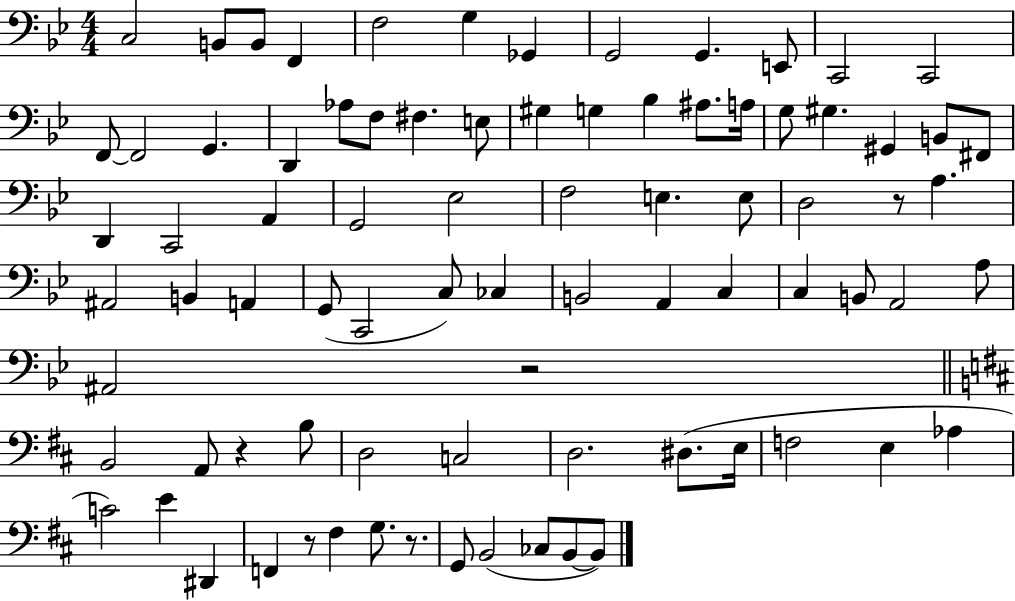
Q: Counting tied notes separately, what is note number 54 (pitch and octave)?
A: A3